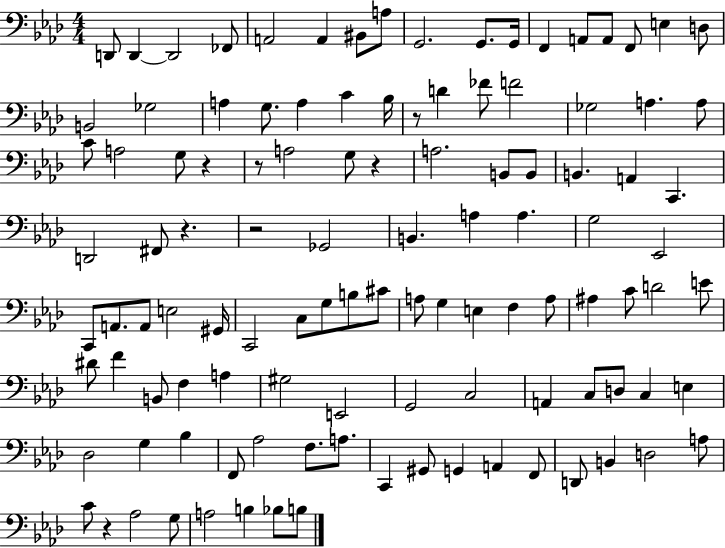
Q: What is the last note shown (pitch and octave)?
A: B3